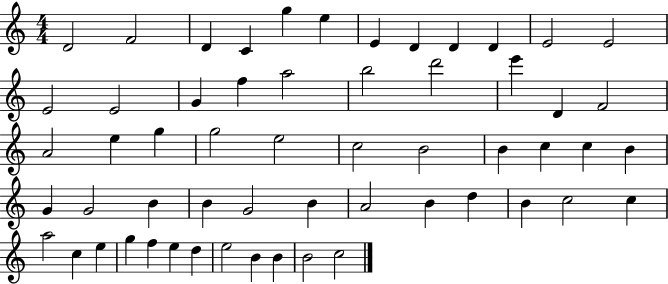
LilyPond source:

{
  \clef treble
  \numericTimeSignature
  \time 4/4
  \key c \major
  d'2 f'2 | d'4 c'4 g''4 e''4 | e'4 d'4 d'4 d'4 | e'2 e'2 | \break e'2 e'2 | g'4 f''4 a''2 | b''2 d'''2 | e'''4 d'4 f'2 | \break a'2 e''4 g''4 | g''2 e''2 | c''2 b'2 | b'4 c''4 c''4 b'4 | \break g'4 g'2 b'4 | b'4 g'2 b'4 | a'2 b'4 d''4 | b'4 c''2 c''4 | \break a''2 c''4 e''4 | g''4 f''4 e''4 d''4 | e''2 b'4 b'4 | b'2 c''2 | \break \bar "|."
}